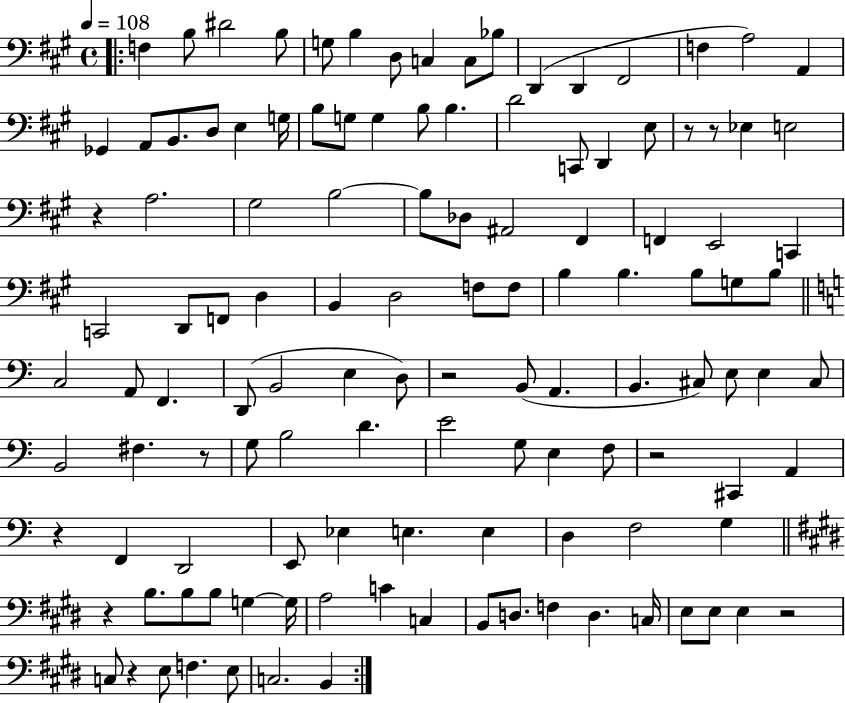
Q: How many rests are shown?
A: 10